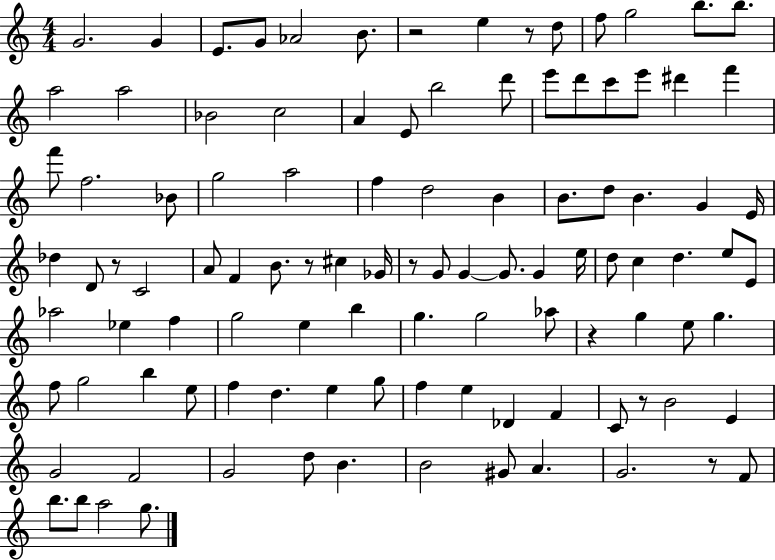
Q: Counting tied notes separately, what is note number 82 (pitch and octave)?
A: C4